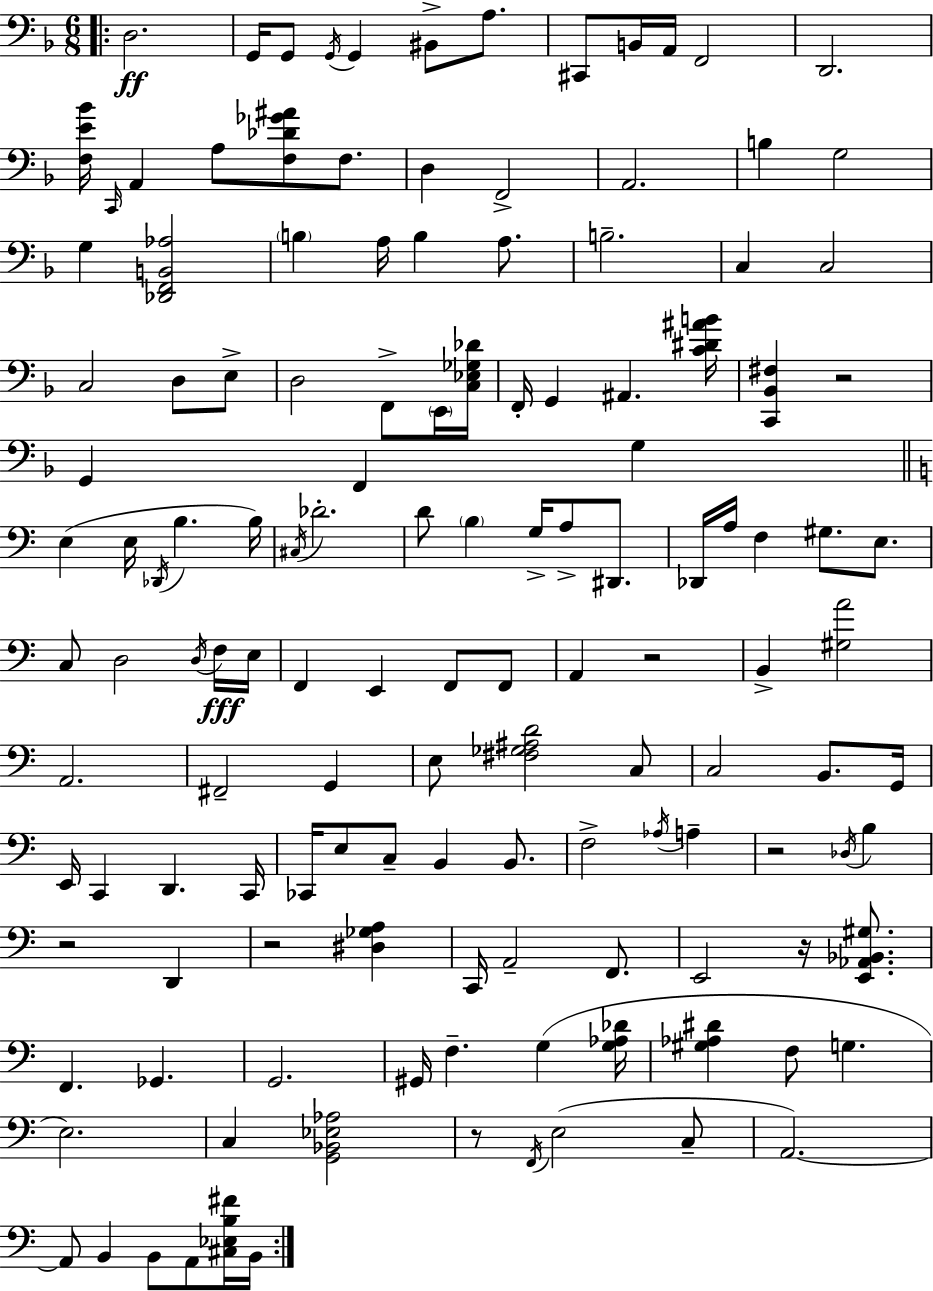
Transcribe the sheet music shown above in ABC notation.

X:1
T:
M:6/8
L:1/8
K:F clef=bass
|: !ff!D,6 | G,,/2 G,, {/G,,/2} G,,2 !accent!^B,, A,3/2 | ^C,, =B,,/2 A,,/2 F,,4 | D,,6 |
[F,EB]/2 {C,,/2} A,,2 A, [F,_D_G^A] F,3/2 | D,2 !accent!F,,4 | A,,6 | =B,2 G,4 |
G,2 [_D,,F,,=B,,_A,]4 | =B,2 A,/2 =B,2 A,3/2 | !tenuto!=B,6 | C,2 C,4 |
C,4 D, !accent!E, | D,4 !accent!F,, E,,/2 [C,_E,_G,_D]/2 | .F,,/2 G,,2 ^A,,3 [C^D^A=B]/2 | [C,,B,,^F,]2 z4 |
G,,2 F,,2 G,2 ||
K:C clef=bass
(E,2 E,/2 {/_D,,/2} B,3 B,/2) | {/^C,/2} ._D6 | D B,2 !accent!G,/2 !accent!A, ^D,,3/2 | _D,,/2 A,/2 F,2 ^G,3/2 E,3/2 |
C, D,4 {/D,/2} !fff!F,/2 E,/2 | F,,2 E,,2 F,, F,, | A,,2 z4 | !accent!B,,2 [^G,A]4 |
A,,6 | !tenuto!^F,,4 G,,2 | E, [^F,_G,^A,D]4 C, | C,4 B,,3/2 G,,/2 |
E,,/2 C,,2 D,,3 C,,/2 | _C,,/2 E, !tenuto!=C, B,,2 B,,3/2 | !accent!F,4 {/_A,/2} !tenuto!=A,2 | z4 {/_D,/2} B,2 |
z4 D,,2 | z4 [^D,_G,A,]2 | C,,/2 !tenuto!A,,4 F,,3/2 | E,,4 z/2 [E,,_A,,_B,,^G,]3/2 |
F,,3 _G,,3 | G,,6 | ^G,,/2 !tenuto!F,3 (=G,2 [=G,_A,_D]/2 | [^G,_A,^D]2 F, =G,3 |
E,6) | C,2 [G,,_B,,_E,_A,]4 | z {/F,,/2} (E,4 !tenuto!C, | A,,6-) |
A,, B,,2 B,, A,, [^C,_E,B,^F]/2 B,,/2 :|